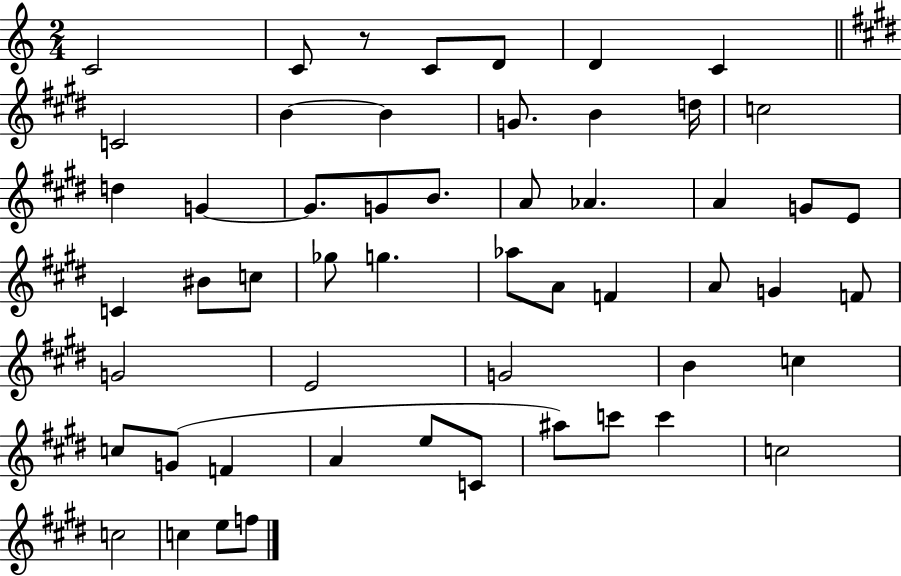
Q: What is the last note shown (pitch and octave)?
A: F5